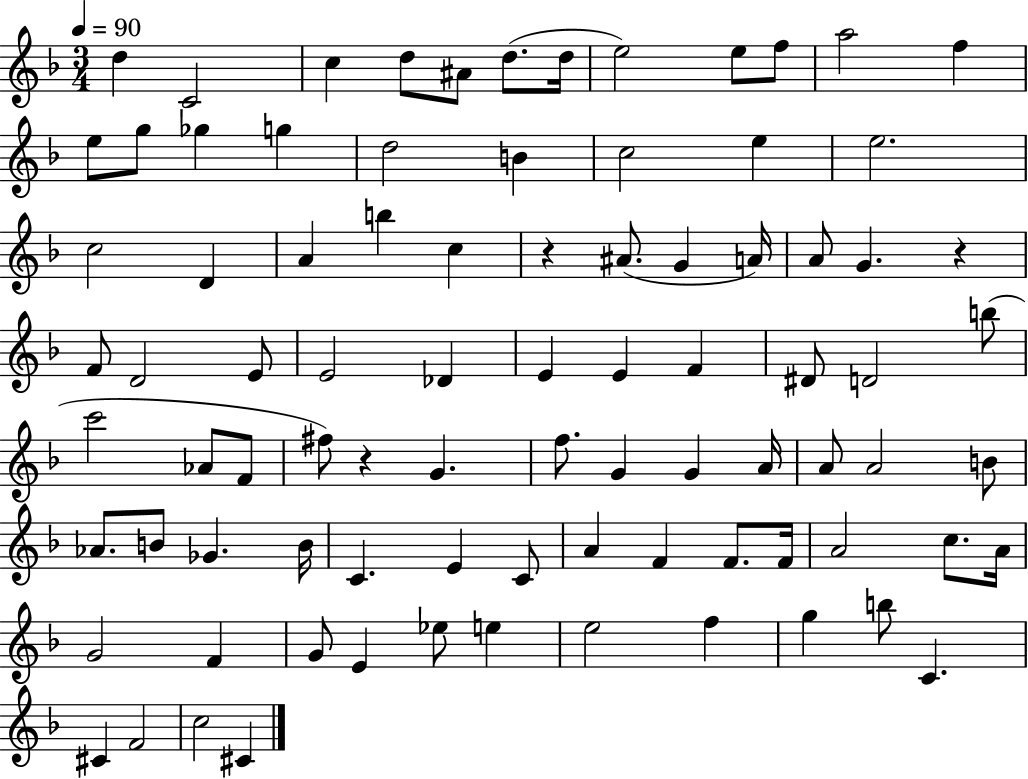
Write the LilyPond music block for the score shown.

{
  \clef treble
  \numericTimeSignature
  \time 3/4
  \key f \major
  \tempo 4 = 90
  d''4 c'2 | c''4 d''8 ais'8 d''8.( d''16 | e''2) e''8 f''8 | a''2 f''4 | \break e''8 g''8 ges''4 g''4 | d''2 b'4 | c''2 e''4 | e''2. | \break c''2 d'4 | a'4 b''4 c''4 | r4 ais'8.( g'4 a'16) | a'8 g'4. r4 | \break f'8 d'2 e'8 | e'2 des'4 | e'4 e'4 f'4 | dis'8 d'2 b''8( | \break c'''2 aes'8 f'8 | fis''8) r4 g'4. | f''8. g'4 g'4 a'16 | a'8 a'2 b'8 | \break aes'8. b'8 ges'4. b'16 | c'4. e'4 c'8 | a'4 f'4 f'8. f'16 | a'2 c''8. a'16 | \break g'2 f'4 | g'8 e'4 ees''8 e''4 | e''2 f''4 | g''4 b''8 c'4. | \break cis'4 f'2 | c''2 cis'4 | \bar "|."
}